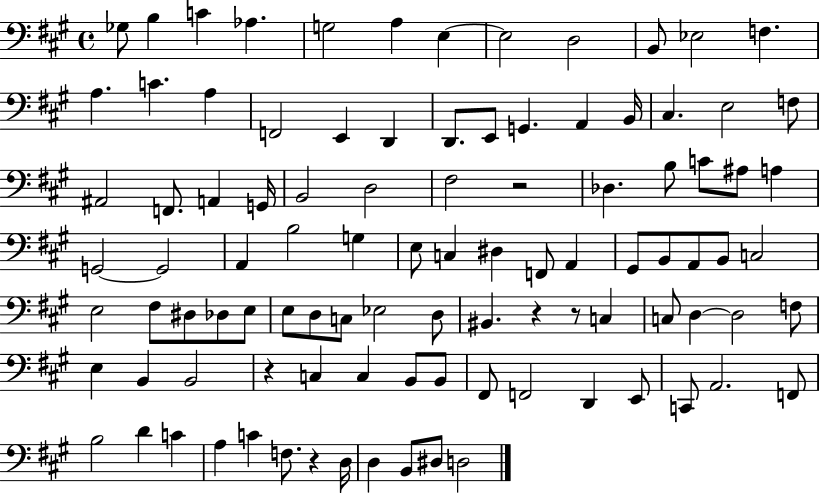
X:1
T:
M:C
L:1/8
K:A clef=bass
_G, B,2 =C2 _A,3 | =G,4 A,2 E,2- | E,4 D,4 | B,, _E,4 =F,3 |
A,3 =C3 A,2 | =F,,4 E,,2 D,,2 | D,,3/2 E,, =G,,3 A,,2 B,,/2 | C,3 E,4 =F, |
^A,,4 =F,,3/2 =A,,2 =G,,/2 | B,,4 D,4 | F,4 z4 | _D,3 B, =C ^A, =A,2 |
=G,,4- =G,,4 | A,,2 B,4 =G,2 | E, =C,2 ^D,2 =F,, A,,2 | G,, B,, A,, B,, =C,4 |
E,4 F, ^D, _D, E, | E, D, =C, _E,4 D, | ^B,,3 z2 z =C,2 | =C, D,2- D,4 =F, |
E,2 B,,2 B,,4 | z2 =C,2 =C,2 B,, B,, | F,, =F,,4 D,,2 E,, | =C,, A,,6 =F,, |
B,4 D2 =C2 | A,2 =C2 =F,3/2 z2 D,/2 | D,2 B,, ^D, =D,4 |]